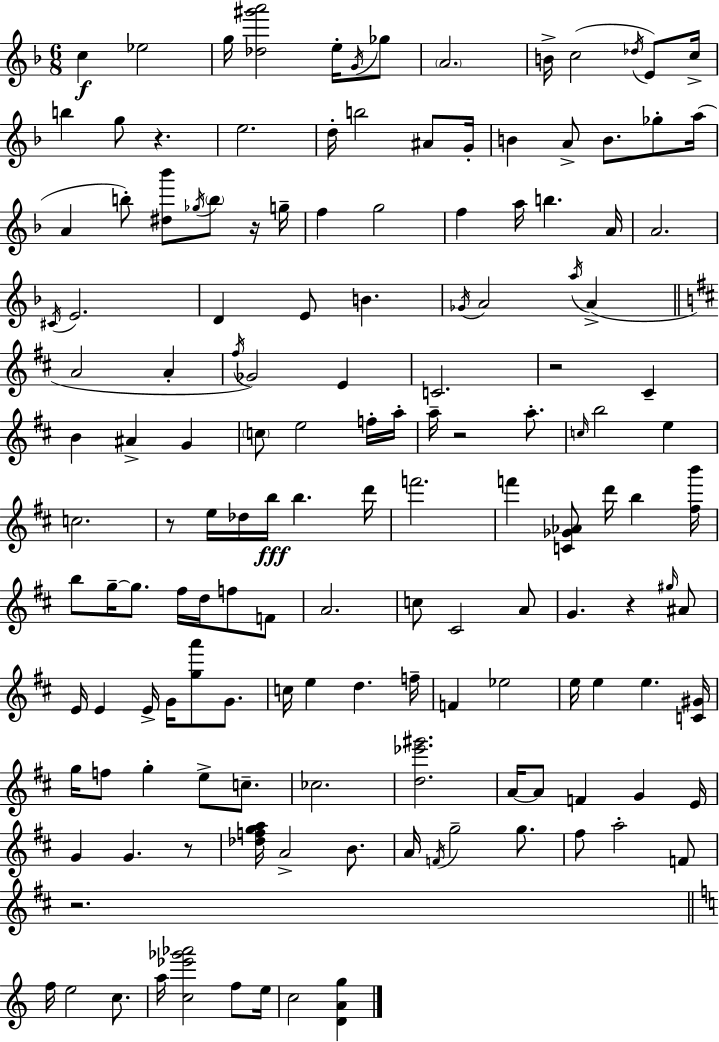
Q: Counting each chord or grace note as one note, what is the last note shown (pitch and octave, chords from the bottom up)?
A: [D4,A4,G5]